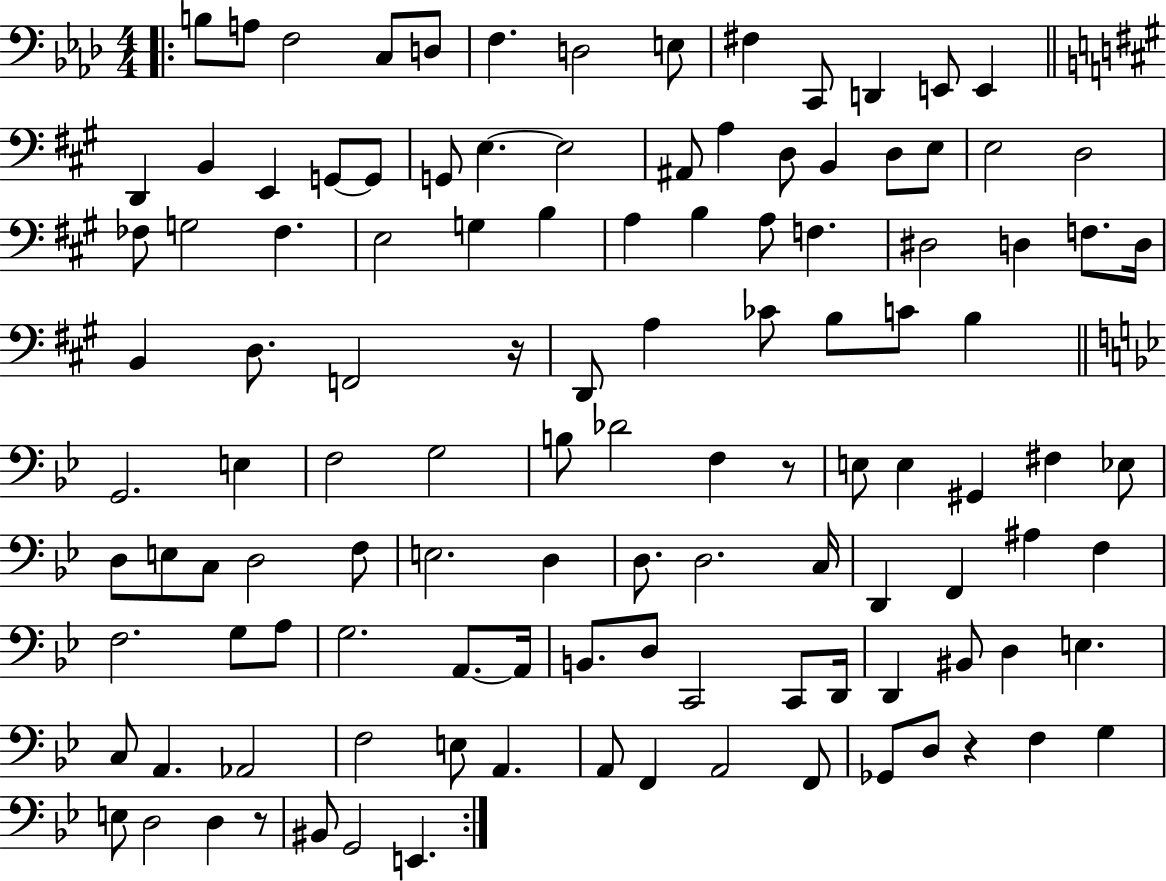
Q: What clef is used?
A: bass